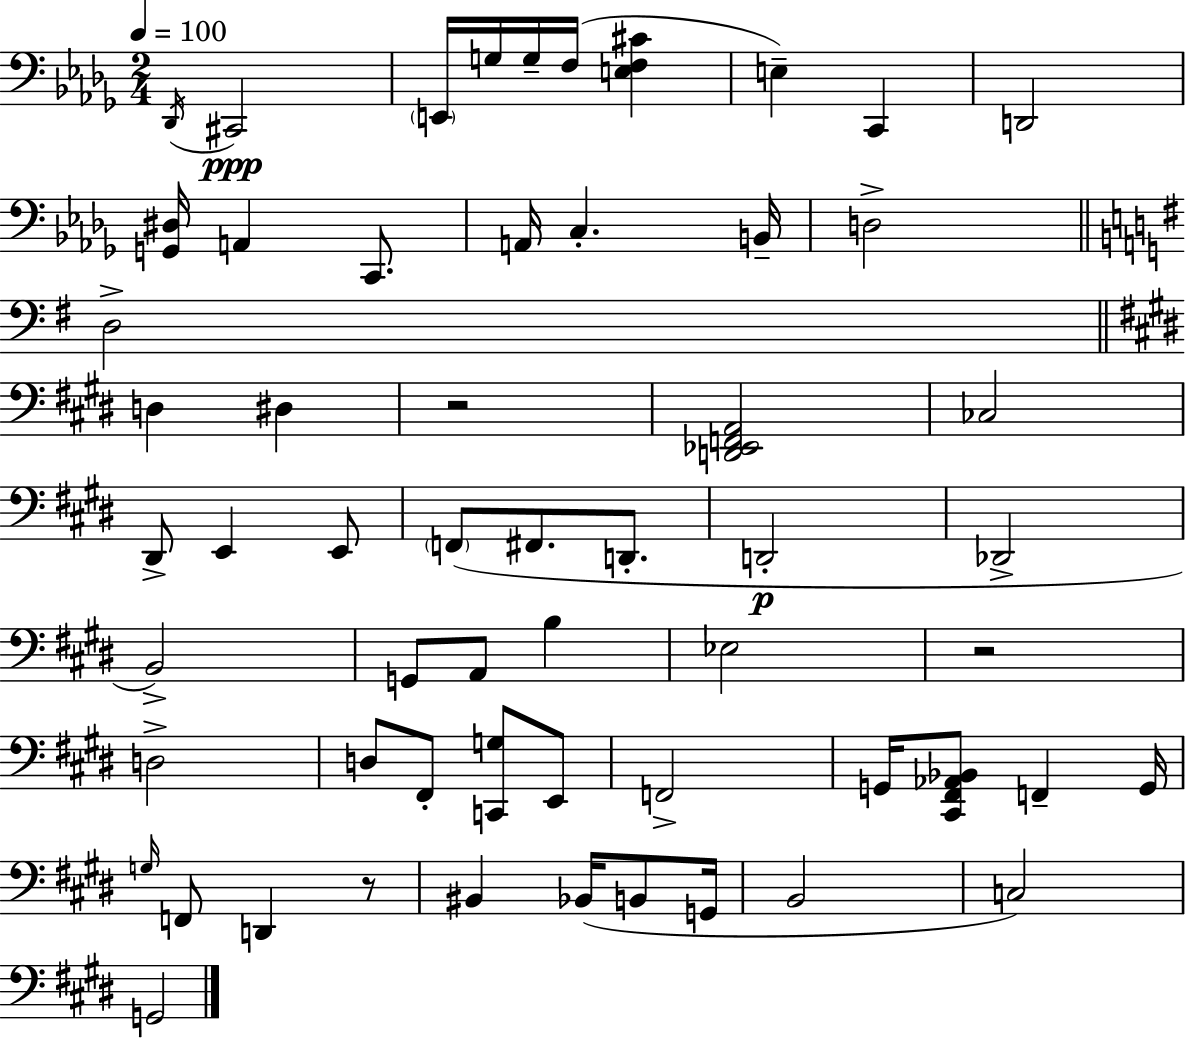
{
  \clef bass
  \numericTimeSignature
  \time 2/4
  \key bes \minor
  \tempo 4 = 100
  \acciaccatura { des,16 }\ppp cis,2 | \parenthesize e,16 g16 g16-- f16( <e f cis'>4 | e4--) c,4 | d,2 | \break <g, dis>16 a,4 c,8. | a,16 c4.-. b,16-- | d2-> | \bar "||" \break \key g \major d2-> | \bar "||" \break \key e \major d4 dis4 | r2 | <d, ees, f, a,>2 | ces2 | \break dis,8-> e,4 e,8 | \parenthesize f,8( fis,8. d,8.-. | d,2-.\p | des,2-> | \break b,2->) | g,8 a,8 b4 | ees2 | r2 | \break d2-> | d8 fis,8-. <c, g>8 e,8 | f,2-> | g,16 <cis, fis, aes, bes,>8 f,4-- g,16 | \break \grace { g16 } f,8 d,4 r8 | bis,4 bes,16( b,8 g,16 | b,2 | c2) | \break g,2 | \bar "|."
}